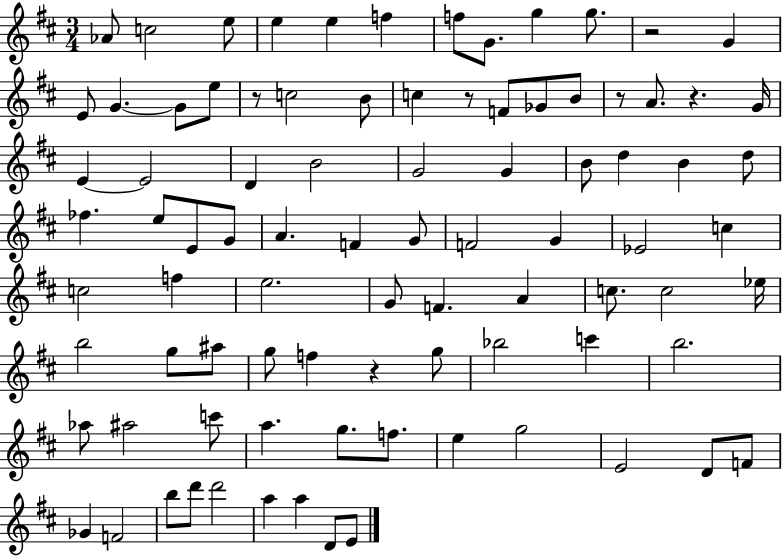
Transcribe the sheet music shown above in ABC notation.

X:1
T:
M:3/4
L:1/8
K:D
_A =c4 e | e2 e2 =f2 | =f G3/2 g2 g3/2 | z4 G2 |
E G3- G e | z =c4 B | =c2 z =F _G B | z A3/2 z3 G/2 |
E2- E4 | D2 B4 | G4 G2 | B d2 B2 d |
_f3 e E G | A3 =F2 G | =F4 G2 | _E4 =c2 |
=c4 =f2 | e6 | G =F3 A2 | =c3/2 =c4 _e/2 |
b4 g ^a | g =f2 z2 g | _b4 =c'2 | b6 |
_a ^a4 =c' | a3 g3/2 =f3/2 | e2 g4 | E4 D =F |
_G2 =F4 | b d' d'4 | a2 a2 D E |]